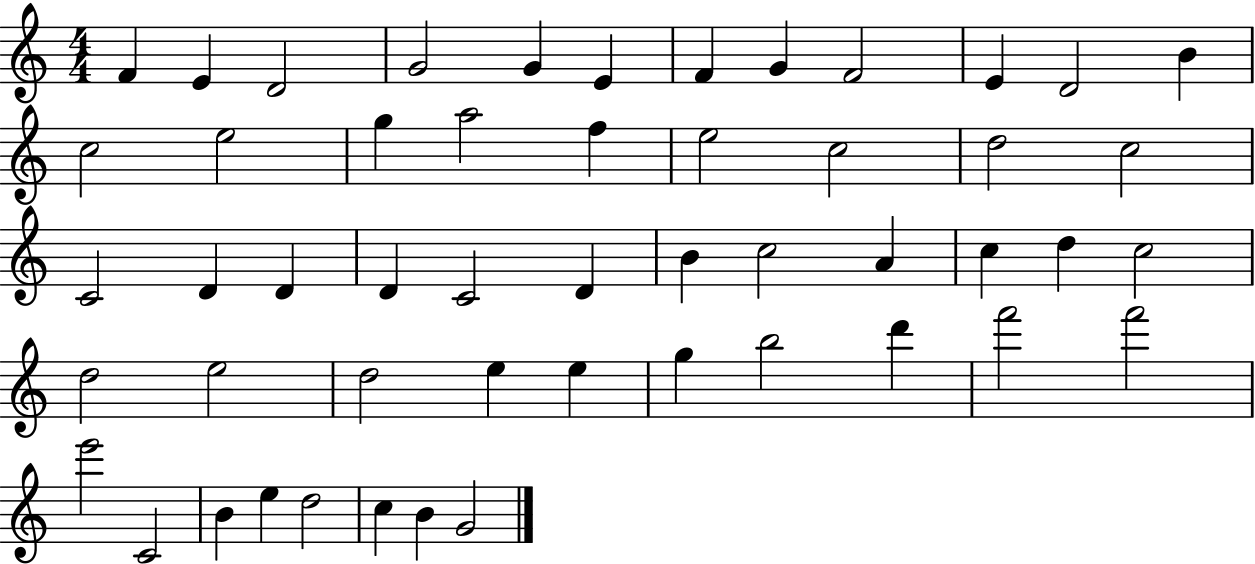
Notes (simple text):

F4/q E4/q D4/h G4/h G4/q E4/q F4/q G4/q F4/h E4/q D4/h B4/q C5/h E5/h G5/q A5/h F5/q E5/h C5/h D5/h C5/h C4/h D4/q D4/q D4/q C4/h D4/q B4/q C5/h A4/q C5/q D5/q C5/h D5/h E5/h D5/h E5/q E5/q G5/q B5/h D6/q F6/h F6/h E6/h C4/h B4/q E5/q D5/h C5/q B4/q G4/h